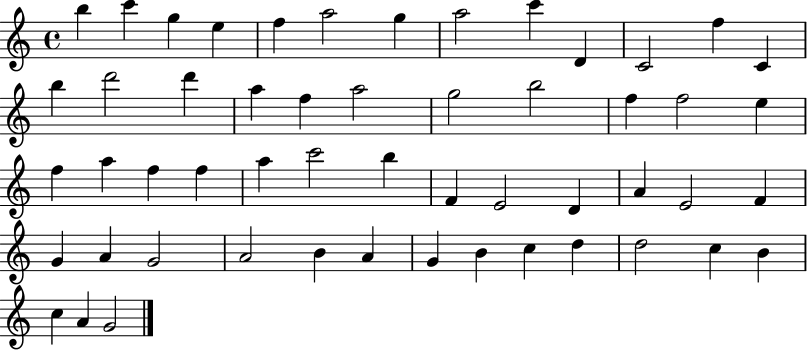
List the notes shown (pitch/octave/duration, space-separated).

B5/q C6/q G5/q E5/q F5/q A5/h G5/q A5/h C6/q D4/q C4/h F5/q C4/q B5/q D6/h D6/q A5/q F5/q A5/h G5/h B5/h F5/q F5/h E5/q F5/q A5/q F5/q F5/q A5/q C6/h B5/q F4/q E4/h D4/q A4/q E4/h F4/q G4/q A4/q G4/h A4/h B4/q A4/q G4/q B4/q C5/q D5/q D5/h C5/q B4/q C5/q A4/q G4/h